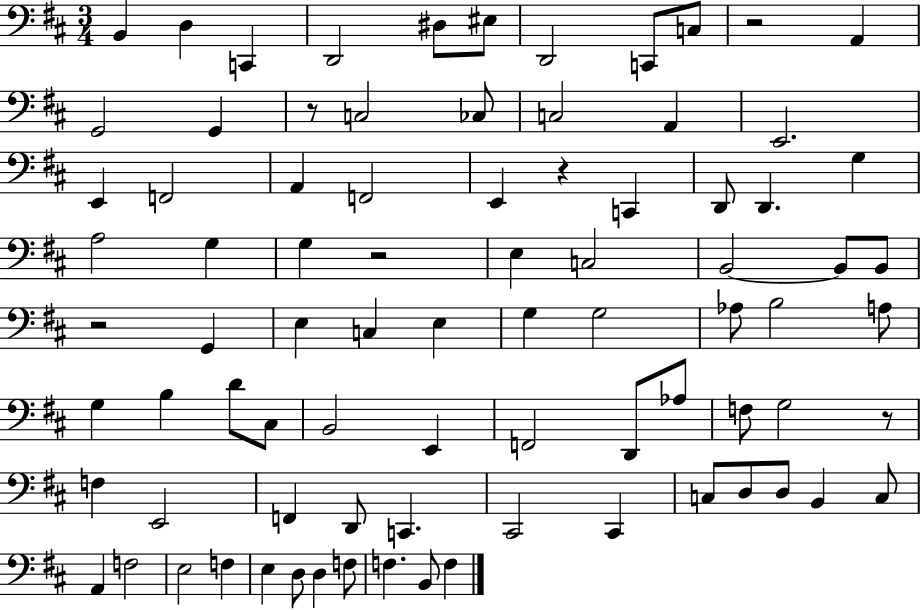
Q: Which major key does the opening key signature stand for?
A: D major